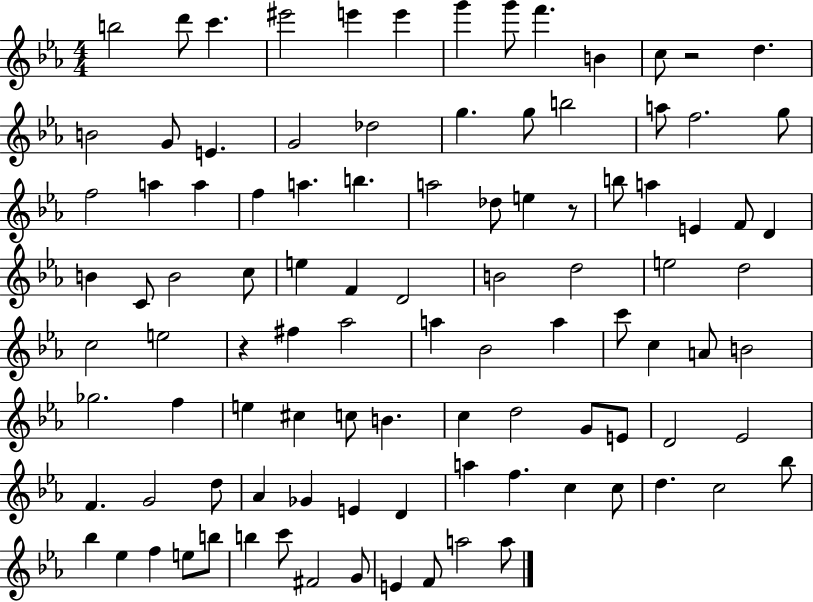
X:1
T:
M:4/4
L:1/8
K:Eb
=b4 d' c'3 | ^e'4 =e'2 =e'2 | g'2 g' f'3 =B2 | c z4 d3 |
=B4 G =E3 | G4 _d4 | g3 g =b4 | =a f6 g |
f4 =a2 =a2 | f2 =a3 =b3 | =a4 _d =e2 z | =b =a2 =E2 F D2 |
=B2 C =B4 c | =e2 F2 D4 | =B4 d4 | =e4 d4 |
c4 =e4 | z2 ^f2 a4 | =a2 B4 =a2 | c' c2 =A =B4 |
_g6 f2 | =e2 ^c2 =c =B3 | c2 d4 G =E | D4 E4 |
F3 G4 d | A2 _G2 =E2 D2 | =a2 f3 c2 c | d3 c4 b |
b2 e2 f2 =e =b | =b2 c' ^F4 G | =E2 F =a4 =a |]